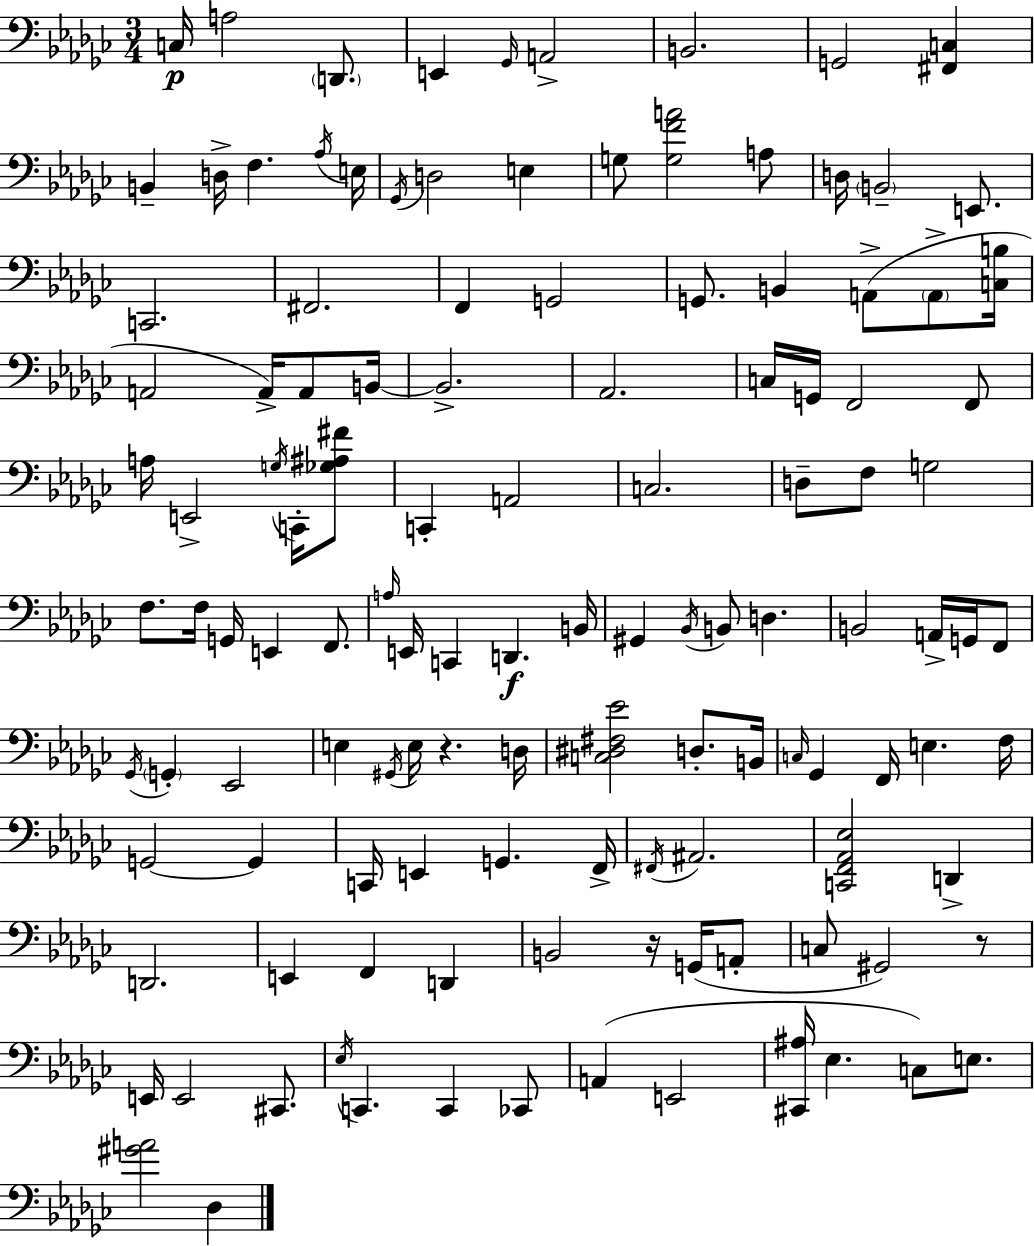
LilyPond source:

{
  \clef bass
  \numericTimeSignature
  \time 3/4
  \key ees \minor
  c16\p a2 \parenthesize d,8. | e,4 \grace { ges,16 } a,2-> | b,2. | g,2 <fis, c>4 | \break b,4-- d16-> f4. \acciaccatura { aes16 } e16 | \acciaccatura { ges,16 } d2 e4 | g8 <g f' a'>2 a8 | d16 \parenthesize b,2-- e,8. | \break c,2. | fis,2. | f,4 g,2 | g,8. b,4 a,8->( \parenthesize a,8-> <c b>16 | \break a,2 a,16->) a,8 b,16~ | b,2.-> | aes,2. | c16 g,16 f,2 f,8 | \break a16 e,2-> \acciaccatura { g16 } c,16-. <ges ais fis'>8 | c,4-. a,2 | c2. | d8-- f8 g2 | \break f8. f16 g,16 e,4 f,8. | \grace { a16 } e,16 c,4 d,4.\f b,16 | gis,4 \acciaccatura { bes,16 } b,8 d4. | b,2 a,16-> g,16 f,8 | \break \acciaccatura { ges,16 } \parenthesize g,4-. ees,2 | e4 \acciaccatura { gis,16 } e16 r4. d16 | <c dis fis ees'>2 d8.-. b,16 | \grace { c16 } ges,4 f,16 e4. f16 | \break g,2~ g,4 | c,16 e,4 g,4. f,16-> | \acciaccatura { fis,16 } ais,2. | <c, f, aes, ees>2 d,4-> | \break d,2. | e,4 f,4 d,4 | b,2 r16 g,16( a,8-. | c8 gis,2) r8 | \break e,16 e,2 cis,8. | \acciaccatura { ees16 } c,4. c,4 ces,8 | a,4( e,2 | <cis, ais>16 ees4. c8) e8. | \break <gis' a'>2 des4 | \bar "|."
}